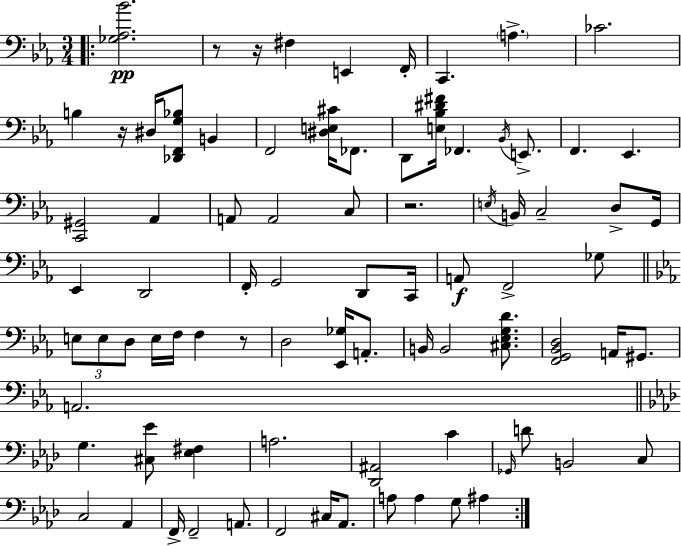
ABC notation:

X:1
T:
M:3/4
L:1/8
K:Cm clef=bass
|: !pp![_G,A,B]6 | z z/2 ^F,2 =E,,2 .=F,,/2 | C,,3 !accent!=A,3 | _C6 |
=B,2 z/2 ^D,/2 [_D,,F,,G,_B,] =B,,2 | F,,4 [^D,=E,^C]/2 _F,,3/2 | D,, [=E,B,^D^F]/2 _F,,3 {/B,,/2} !accent!=E,,3/2 | F,,3 E,,3 |
[C,,^G,,]4 A,,2 | =A,, =A,,4 C, | z6 | {/=E,/2} =B,,/2 !tenuto!C,4 !accent!D, G,,/2 |
E,,2 D,,4 | .F,,/2 G,,4 D,, C,,/2 | !f!=A,, !accent!F,,4 _G, ||
K:Cm clef=bass
(3=E, =E, D, =E,/2 F,/2 F,2 z | D,4 [E,,_G,]/2 .=A,,3/2 | =B,,/2 =B,,4 [^C,E,G,D]3/2 | [F,,G,,B,,D,]4 =A,,/2 ^G,,3/2 |
=A,,6 ||
K:Ab clef=bass
G,3 [^C,E] [E,^F,]2 | =A,6 | [D,,^A,,]4 C2 | {_G,,/2} =D =B,,4 C, |
C,4 A,,2 | !accent!F,,/2 !tenuto!F,,4 =A,,3/2 | F,,4 ^C,/2 A,,3/2 | =A, =A,2 G, ^A,2 :|